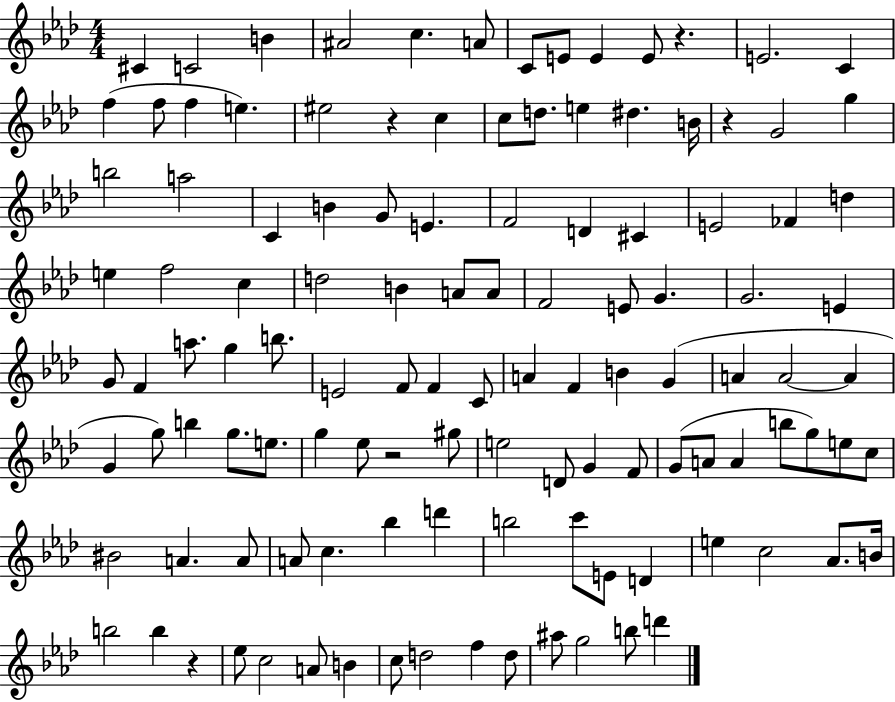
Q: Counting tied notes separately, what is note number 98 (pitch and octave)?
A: Ab4